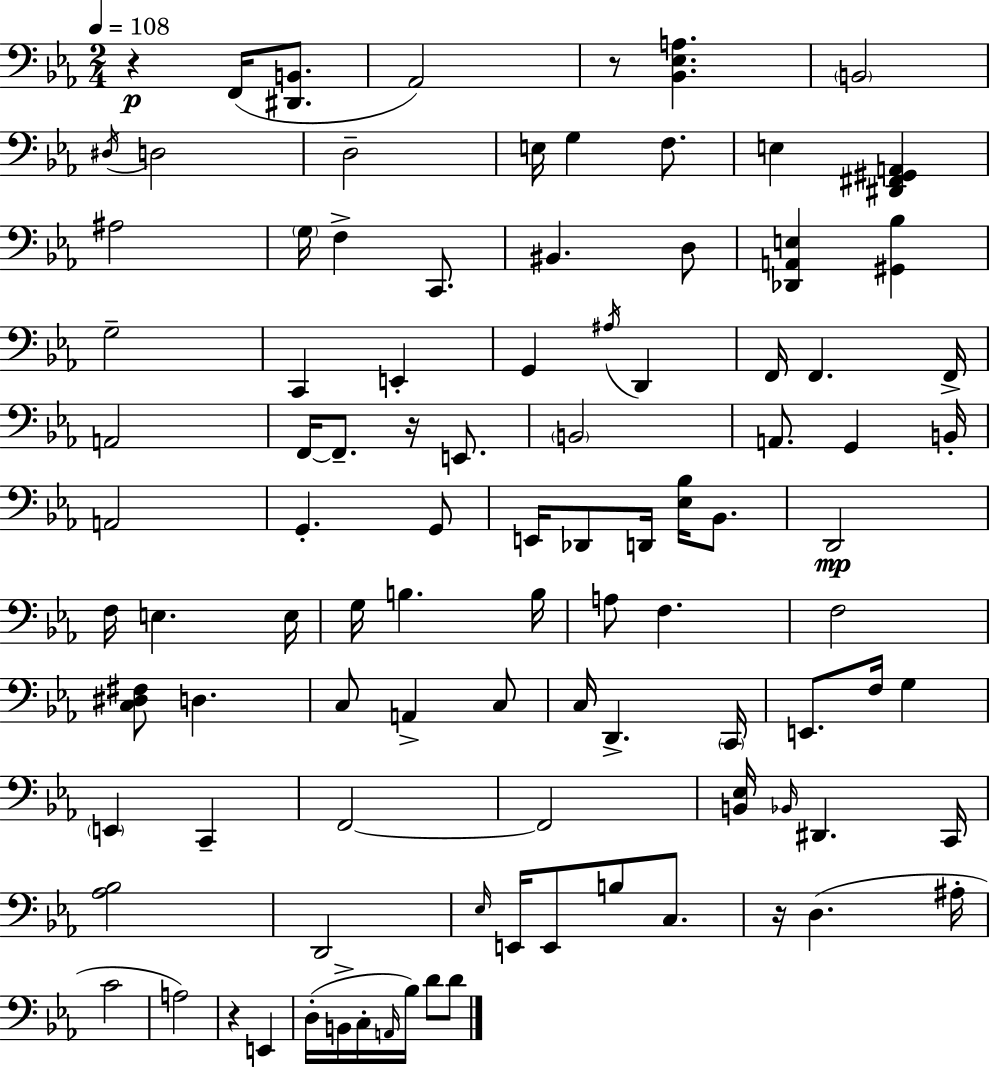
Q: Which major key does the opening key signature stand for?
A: Eb major